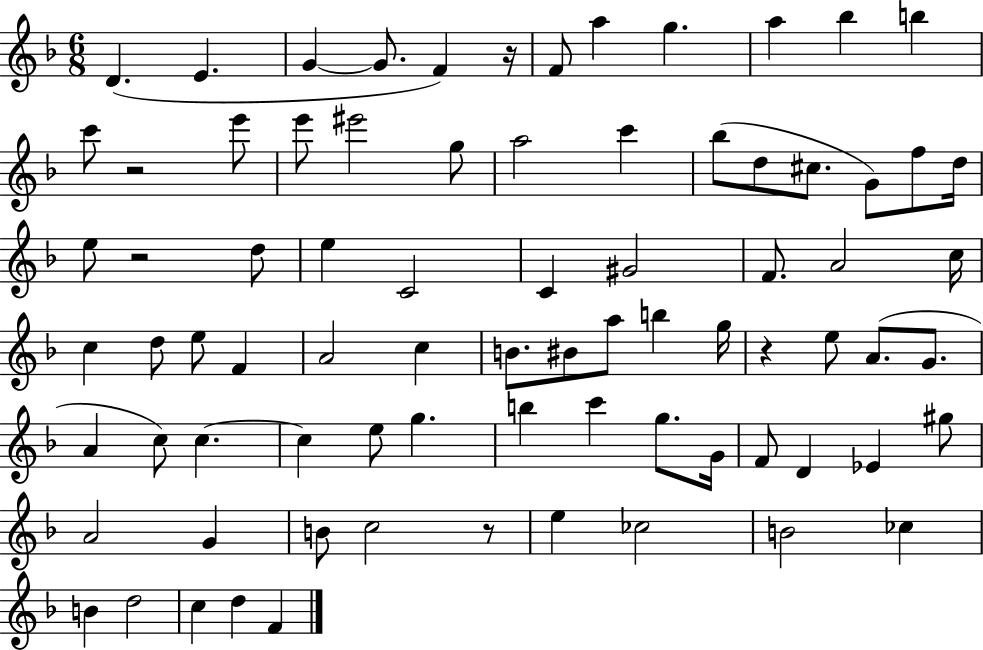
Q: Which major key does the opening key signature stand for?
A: F major